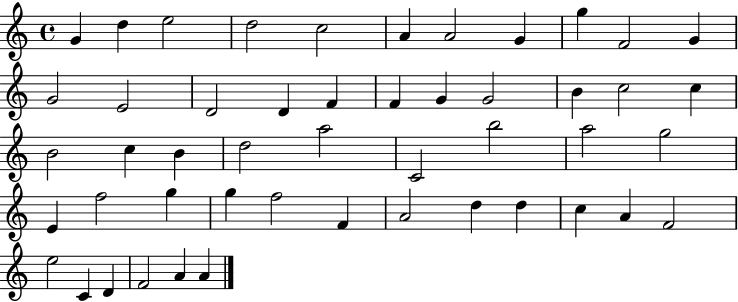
G4/q D5/q E5/h D5/h C5/h A4/q A4/h G4/q G5/q F4/h G4/q G4/h E4/h D4/h D4/q F4/q F4/q G4/q G4/h B4/q C5/h C5/q B4/h C5/q B4/q D5/h A5/h C4/h B5/h A5/h G5/h E4/q F5/h G5/q G5/q F5/h F4/q A4/h D5/q D5/q C5/q A4/q F4/h E5/h C4/q D4/q F4/h A4/q A4/q